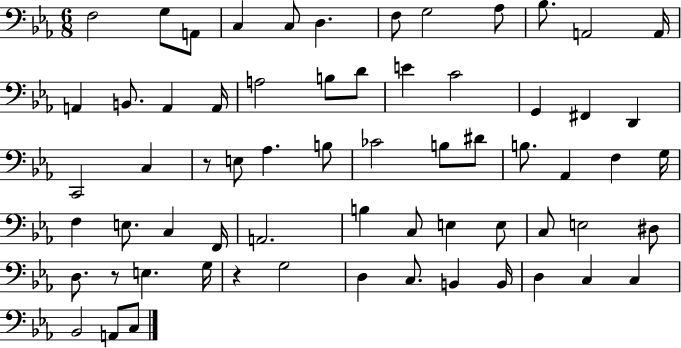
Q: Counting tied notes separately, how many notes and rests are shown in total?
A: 65